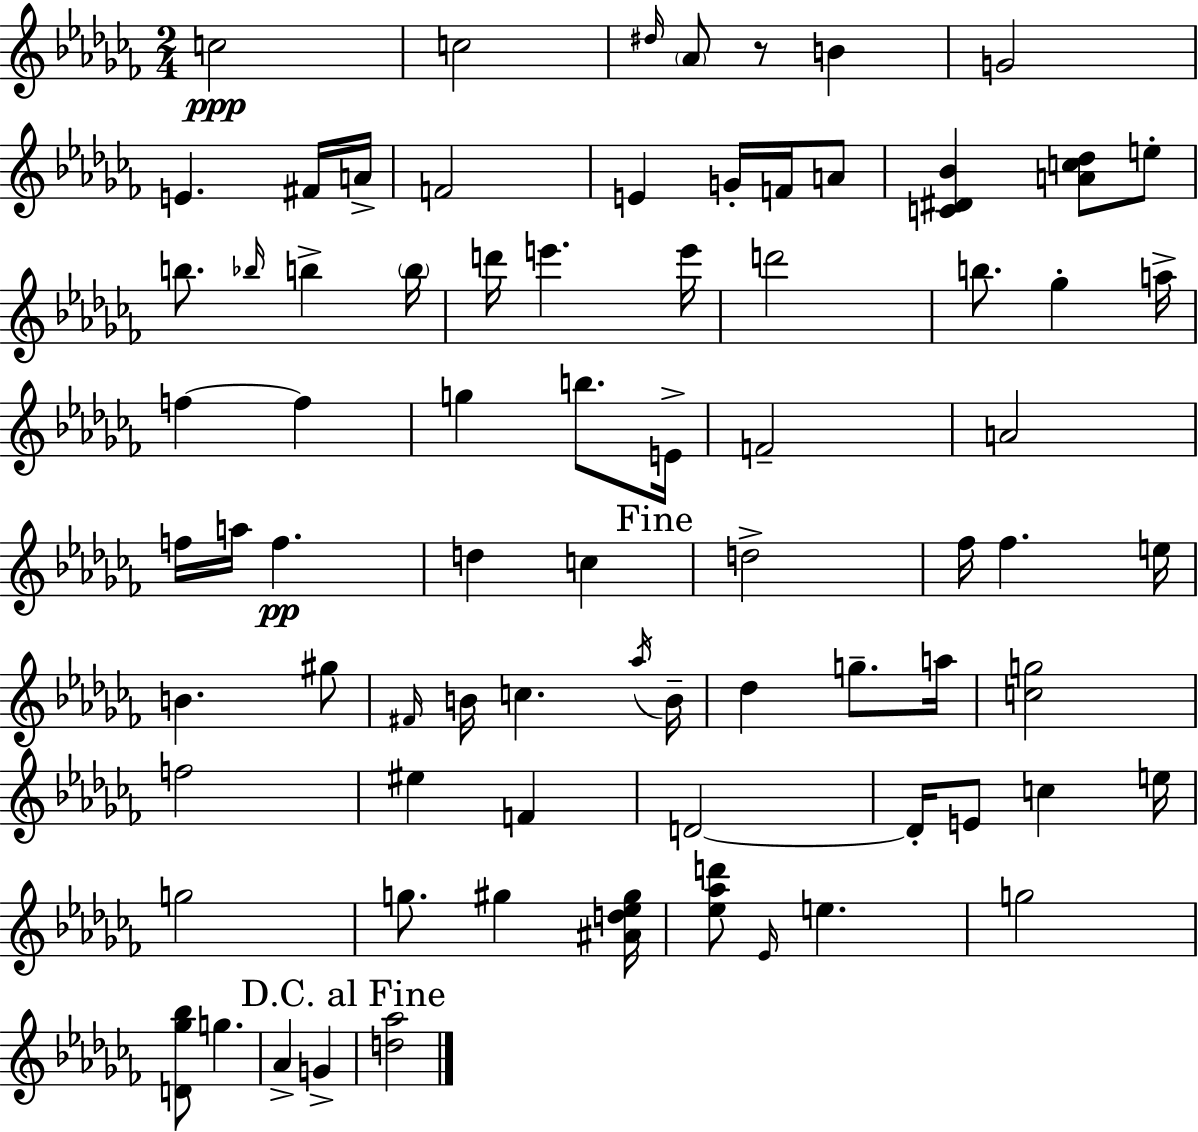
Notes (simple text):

C5/h C5/h {D#5/s} Ab4/e R/e B4/q G4/h E4/q. F#4/s A4/s F4/h E4/q G4/s F4/s A4/e [C4,D#4,Bb4]/q [A4,C5,Db5]/e E5/e B5/e. {Bb5/s} B5/q B5/s D6/s E6/q. E6/s D6/h B5/e. Gb5/q A5/s F5/q F5/q G5/q B5/e. E4/s F4/h A4/h F5/s A5/s F5/q. D5/q C5/q D5/h Fb5/s Fb5/q. E5/s B4/q. G#5/e {F#4/s} B4/s C5/q. {Ab5/s} B4/s Db5/q G5/e. A5/s [C5,G5]/h F5/h E#5/q F4/q D4/h D4/s E4/e C5/q E5/s G5/h G5/e. G#5/q [A#4,D5,Eb5,G#5]/s [Eb5,Ab5,D6]/e {Eb4/s} E5/q. G5/h [D4,Gb5,Bb5]/e G5/q. Ab4/q G4/q [D5,Ab5]/h